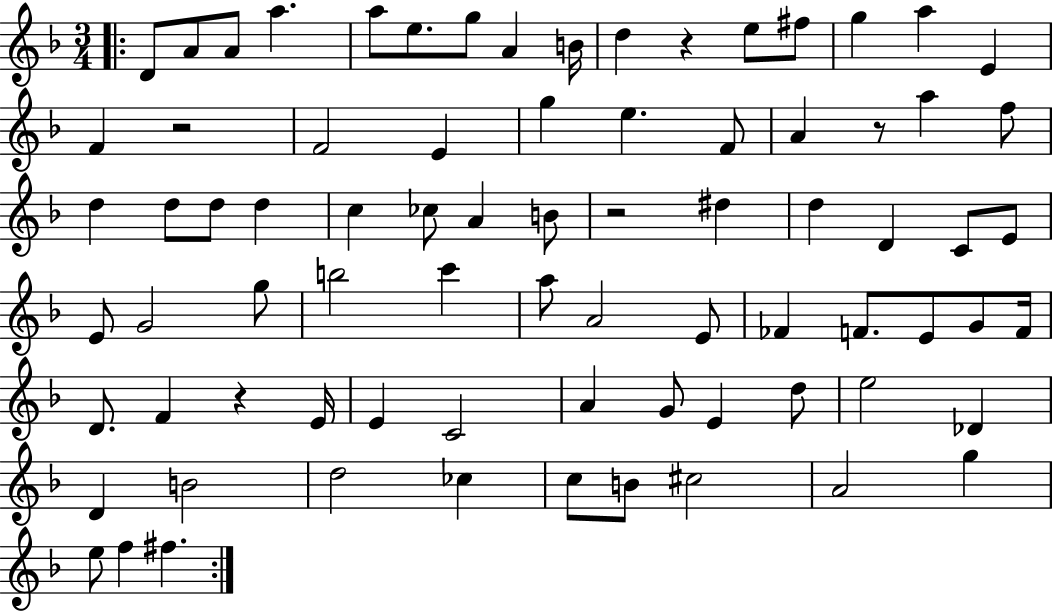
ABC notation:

X:1
T:
M:3/4
L:1/8
K:F
|: D A A a3 | a e3/2 g A2 =B/2 | d2 z2 e ^f | g2 a2 E2 |
F2 z4 | F4 E2 | g2 e3 F | A2 z a2 f |
d2 d d d2 | c2 _c A2 =B | z4 ^d2 | d2 D2 C E |
E G4 g | =b4 c'2 | a A4 E | _F2 =F3/2 E G =F/2 |
D3/2 F2 z2 E/2 | E2 C4 | A2 G E2 d | e4 _D2 |
D2 =B4 | d4 _c2 | c =B ^c4 | A4 g2 |
e f2 ^f3 :|